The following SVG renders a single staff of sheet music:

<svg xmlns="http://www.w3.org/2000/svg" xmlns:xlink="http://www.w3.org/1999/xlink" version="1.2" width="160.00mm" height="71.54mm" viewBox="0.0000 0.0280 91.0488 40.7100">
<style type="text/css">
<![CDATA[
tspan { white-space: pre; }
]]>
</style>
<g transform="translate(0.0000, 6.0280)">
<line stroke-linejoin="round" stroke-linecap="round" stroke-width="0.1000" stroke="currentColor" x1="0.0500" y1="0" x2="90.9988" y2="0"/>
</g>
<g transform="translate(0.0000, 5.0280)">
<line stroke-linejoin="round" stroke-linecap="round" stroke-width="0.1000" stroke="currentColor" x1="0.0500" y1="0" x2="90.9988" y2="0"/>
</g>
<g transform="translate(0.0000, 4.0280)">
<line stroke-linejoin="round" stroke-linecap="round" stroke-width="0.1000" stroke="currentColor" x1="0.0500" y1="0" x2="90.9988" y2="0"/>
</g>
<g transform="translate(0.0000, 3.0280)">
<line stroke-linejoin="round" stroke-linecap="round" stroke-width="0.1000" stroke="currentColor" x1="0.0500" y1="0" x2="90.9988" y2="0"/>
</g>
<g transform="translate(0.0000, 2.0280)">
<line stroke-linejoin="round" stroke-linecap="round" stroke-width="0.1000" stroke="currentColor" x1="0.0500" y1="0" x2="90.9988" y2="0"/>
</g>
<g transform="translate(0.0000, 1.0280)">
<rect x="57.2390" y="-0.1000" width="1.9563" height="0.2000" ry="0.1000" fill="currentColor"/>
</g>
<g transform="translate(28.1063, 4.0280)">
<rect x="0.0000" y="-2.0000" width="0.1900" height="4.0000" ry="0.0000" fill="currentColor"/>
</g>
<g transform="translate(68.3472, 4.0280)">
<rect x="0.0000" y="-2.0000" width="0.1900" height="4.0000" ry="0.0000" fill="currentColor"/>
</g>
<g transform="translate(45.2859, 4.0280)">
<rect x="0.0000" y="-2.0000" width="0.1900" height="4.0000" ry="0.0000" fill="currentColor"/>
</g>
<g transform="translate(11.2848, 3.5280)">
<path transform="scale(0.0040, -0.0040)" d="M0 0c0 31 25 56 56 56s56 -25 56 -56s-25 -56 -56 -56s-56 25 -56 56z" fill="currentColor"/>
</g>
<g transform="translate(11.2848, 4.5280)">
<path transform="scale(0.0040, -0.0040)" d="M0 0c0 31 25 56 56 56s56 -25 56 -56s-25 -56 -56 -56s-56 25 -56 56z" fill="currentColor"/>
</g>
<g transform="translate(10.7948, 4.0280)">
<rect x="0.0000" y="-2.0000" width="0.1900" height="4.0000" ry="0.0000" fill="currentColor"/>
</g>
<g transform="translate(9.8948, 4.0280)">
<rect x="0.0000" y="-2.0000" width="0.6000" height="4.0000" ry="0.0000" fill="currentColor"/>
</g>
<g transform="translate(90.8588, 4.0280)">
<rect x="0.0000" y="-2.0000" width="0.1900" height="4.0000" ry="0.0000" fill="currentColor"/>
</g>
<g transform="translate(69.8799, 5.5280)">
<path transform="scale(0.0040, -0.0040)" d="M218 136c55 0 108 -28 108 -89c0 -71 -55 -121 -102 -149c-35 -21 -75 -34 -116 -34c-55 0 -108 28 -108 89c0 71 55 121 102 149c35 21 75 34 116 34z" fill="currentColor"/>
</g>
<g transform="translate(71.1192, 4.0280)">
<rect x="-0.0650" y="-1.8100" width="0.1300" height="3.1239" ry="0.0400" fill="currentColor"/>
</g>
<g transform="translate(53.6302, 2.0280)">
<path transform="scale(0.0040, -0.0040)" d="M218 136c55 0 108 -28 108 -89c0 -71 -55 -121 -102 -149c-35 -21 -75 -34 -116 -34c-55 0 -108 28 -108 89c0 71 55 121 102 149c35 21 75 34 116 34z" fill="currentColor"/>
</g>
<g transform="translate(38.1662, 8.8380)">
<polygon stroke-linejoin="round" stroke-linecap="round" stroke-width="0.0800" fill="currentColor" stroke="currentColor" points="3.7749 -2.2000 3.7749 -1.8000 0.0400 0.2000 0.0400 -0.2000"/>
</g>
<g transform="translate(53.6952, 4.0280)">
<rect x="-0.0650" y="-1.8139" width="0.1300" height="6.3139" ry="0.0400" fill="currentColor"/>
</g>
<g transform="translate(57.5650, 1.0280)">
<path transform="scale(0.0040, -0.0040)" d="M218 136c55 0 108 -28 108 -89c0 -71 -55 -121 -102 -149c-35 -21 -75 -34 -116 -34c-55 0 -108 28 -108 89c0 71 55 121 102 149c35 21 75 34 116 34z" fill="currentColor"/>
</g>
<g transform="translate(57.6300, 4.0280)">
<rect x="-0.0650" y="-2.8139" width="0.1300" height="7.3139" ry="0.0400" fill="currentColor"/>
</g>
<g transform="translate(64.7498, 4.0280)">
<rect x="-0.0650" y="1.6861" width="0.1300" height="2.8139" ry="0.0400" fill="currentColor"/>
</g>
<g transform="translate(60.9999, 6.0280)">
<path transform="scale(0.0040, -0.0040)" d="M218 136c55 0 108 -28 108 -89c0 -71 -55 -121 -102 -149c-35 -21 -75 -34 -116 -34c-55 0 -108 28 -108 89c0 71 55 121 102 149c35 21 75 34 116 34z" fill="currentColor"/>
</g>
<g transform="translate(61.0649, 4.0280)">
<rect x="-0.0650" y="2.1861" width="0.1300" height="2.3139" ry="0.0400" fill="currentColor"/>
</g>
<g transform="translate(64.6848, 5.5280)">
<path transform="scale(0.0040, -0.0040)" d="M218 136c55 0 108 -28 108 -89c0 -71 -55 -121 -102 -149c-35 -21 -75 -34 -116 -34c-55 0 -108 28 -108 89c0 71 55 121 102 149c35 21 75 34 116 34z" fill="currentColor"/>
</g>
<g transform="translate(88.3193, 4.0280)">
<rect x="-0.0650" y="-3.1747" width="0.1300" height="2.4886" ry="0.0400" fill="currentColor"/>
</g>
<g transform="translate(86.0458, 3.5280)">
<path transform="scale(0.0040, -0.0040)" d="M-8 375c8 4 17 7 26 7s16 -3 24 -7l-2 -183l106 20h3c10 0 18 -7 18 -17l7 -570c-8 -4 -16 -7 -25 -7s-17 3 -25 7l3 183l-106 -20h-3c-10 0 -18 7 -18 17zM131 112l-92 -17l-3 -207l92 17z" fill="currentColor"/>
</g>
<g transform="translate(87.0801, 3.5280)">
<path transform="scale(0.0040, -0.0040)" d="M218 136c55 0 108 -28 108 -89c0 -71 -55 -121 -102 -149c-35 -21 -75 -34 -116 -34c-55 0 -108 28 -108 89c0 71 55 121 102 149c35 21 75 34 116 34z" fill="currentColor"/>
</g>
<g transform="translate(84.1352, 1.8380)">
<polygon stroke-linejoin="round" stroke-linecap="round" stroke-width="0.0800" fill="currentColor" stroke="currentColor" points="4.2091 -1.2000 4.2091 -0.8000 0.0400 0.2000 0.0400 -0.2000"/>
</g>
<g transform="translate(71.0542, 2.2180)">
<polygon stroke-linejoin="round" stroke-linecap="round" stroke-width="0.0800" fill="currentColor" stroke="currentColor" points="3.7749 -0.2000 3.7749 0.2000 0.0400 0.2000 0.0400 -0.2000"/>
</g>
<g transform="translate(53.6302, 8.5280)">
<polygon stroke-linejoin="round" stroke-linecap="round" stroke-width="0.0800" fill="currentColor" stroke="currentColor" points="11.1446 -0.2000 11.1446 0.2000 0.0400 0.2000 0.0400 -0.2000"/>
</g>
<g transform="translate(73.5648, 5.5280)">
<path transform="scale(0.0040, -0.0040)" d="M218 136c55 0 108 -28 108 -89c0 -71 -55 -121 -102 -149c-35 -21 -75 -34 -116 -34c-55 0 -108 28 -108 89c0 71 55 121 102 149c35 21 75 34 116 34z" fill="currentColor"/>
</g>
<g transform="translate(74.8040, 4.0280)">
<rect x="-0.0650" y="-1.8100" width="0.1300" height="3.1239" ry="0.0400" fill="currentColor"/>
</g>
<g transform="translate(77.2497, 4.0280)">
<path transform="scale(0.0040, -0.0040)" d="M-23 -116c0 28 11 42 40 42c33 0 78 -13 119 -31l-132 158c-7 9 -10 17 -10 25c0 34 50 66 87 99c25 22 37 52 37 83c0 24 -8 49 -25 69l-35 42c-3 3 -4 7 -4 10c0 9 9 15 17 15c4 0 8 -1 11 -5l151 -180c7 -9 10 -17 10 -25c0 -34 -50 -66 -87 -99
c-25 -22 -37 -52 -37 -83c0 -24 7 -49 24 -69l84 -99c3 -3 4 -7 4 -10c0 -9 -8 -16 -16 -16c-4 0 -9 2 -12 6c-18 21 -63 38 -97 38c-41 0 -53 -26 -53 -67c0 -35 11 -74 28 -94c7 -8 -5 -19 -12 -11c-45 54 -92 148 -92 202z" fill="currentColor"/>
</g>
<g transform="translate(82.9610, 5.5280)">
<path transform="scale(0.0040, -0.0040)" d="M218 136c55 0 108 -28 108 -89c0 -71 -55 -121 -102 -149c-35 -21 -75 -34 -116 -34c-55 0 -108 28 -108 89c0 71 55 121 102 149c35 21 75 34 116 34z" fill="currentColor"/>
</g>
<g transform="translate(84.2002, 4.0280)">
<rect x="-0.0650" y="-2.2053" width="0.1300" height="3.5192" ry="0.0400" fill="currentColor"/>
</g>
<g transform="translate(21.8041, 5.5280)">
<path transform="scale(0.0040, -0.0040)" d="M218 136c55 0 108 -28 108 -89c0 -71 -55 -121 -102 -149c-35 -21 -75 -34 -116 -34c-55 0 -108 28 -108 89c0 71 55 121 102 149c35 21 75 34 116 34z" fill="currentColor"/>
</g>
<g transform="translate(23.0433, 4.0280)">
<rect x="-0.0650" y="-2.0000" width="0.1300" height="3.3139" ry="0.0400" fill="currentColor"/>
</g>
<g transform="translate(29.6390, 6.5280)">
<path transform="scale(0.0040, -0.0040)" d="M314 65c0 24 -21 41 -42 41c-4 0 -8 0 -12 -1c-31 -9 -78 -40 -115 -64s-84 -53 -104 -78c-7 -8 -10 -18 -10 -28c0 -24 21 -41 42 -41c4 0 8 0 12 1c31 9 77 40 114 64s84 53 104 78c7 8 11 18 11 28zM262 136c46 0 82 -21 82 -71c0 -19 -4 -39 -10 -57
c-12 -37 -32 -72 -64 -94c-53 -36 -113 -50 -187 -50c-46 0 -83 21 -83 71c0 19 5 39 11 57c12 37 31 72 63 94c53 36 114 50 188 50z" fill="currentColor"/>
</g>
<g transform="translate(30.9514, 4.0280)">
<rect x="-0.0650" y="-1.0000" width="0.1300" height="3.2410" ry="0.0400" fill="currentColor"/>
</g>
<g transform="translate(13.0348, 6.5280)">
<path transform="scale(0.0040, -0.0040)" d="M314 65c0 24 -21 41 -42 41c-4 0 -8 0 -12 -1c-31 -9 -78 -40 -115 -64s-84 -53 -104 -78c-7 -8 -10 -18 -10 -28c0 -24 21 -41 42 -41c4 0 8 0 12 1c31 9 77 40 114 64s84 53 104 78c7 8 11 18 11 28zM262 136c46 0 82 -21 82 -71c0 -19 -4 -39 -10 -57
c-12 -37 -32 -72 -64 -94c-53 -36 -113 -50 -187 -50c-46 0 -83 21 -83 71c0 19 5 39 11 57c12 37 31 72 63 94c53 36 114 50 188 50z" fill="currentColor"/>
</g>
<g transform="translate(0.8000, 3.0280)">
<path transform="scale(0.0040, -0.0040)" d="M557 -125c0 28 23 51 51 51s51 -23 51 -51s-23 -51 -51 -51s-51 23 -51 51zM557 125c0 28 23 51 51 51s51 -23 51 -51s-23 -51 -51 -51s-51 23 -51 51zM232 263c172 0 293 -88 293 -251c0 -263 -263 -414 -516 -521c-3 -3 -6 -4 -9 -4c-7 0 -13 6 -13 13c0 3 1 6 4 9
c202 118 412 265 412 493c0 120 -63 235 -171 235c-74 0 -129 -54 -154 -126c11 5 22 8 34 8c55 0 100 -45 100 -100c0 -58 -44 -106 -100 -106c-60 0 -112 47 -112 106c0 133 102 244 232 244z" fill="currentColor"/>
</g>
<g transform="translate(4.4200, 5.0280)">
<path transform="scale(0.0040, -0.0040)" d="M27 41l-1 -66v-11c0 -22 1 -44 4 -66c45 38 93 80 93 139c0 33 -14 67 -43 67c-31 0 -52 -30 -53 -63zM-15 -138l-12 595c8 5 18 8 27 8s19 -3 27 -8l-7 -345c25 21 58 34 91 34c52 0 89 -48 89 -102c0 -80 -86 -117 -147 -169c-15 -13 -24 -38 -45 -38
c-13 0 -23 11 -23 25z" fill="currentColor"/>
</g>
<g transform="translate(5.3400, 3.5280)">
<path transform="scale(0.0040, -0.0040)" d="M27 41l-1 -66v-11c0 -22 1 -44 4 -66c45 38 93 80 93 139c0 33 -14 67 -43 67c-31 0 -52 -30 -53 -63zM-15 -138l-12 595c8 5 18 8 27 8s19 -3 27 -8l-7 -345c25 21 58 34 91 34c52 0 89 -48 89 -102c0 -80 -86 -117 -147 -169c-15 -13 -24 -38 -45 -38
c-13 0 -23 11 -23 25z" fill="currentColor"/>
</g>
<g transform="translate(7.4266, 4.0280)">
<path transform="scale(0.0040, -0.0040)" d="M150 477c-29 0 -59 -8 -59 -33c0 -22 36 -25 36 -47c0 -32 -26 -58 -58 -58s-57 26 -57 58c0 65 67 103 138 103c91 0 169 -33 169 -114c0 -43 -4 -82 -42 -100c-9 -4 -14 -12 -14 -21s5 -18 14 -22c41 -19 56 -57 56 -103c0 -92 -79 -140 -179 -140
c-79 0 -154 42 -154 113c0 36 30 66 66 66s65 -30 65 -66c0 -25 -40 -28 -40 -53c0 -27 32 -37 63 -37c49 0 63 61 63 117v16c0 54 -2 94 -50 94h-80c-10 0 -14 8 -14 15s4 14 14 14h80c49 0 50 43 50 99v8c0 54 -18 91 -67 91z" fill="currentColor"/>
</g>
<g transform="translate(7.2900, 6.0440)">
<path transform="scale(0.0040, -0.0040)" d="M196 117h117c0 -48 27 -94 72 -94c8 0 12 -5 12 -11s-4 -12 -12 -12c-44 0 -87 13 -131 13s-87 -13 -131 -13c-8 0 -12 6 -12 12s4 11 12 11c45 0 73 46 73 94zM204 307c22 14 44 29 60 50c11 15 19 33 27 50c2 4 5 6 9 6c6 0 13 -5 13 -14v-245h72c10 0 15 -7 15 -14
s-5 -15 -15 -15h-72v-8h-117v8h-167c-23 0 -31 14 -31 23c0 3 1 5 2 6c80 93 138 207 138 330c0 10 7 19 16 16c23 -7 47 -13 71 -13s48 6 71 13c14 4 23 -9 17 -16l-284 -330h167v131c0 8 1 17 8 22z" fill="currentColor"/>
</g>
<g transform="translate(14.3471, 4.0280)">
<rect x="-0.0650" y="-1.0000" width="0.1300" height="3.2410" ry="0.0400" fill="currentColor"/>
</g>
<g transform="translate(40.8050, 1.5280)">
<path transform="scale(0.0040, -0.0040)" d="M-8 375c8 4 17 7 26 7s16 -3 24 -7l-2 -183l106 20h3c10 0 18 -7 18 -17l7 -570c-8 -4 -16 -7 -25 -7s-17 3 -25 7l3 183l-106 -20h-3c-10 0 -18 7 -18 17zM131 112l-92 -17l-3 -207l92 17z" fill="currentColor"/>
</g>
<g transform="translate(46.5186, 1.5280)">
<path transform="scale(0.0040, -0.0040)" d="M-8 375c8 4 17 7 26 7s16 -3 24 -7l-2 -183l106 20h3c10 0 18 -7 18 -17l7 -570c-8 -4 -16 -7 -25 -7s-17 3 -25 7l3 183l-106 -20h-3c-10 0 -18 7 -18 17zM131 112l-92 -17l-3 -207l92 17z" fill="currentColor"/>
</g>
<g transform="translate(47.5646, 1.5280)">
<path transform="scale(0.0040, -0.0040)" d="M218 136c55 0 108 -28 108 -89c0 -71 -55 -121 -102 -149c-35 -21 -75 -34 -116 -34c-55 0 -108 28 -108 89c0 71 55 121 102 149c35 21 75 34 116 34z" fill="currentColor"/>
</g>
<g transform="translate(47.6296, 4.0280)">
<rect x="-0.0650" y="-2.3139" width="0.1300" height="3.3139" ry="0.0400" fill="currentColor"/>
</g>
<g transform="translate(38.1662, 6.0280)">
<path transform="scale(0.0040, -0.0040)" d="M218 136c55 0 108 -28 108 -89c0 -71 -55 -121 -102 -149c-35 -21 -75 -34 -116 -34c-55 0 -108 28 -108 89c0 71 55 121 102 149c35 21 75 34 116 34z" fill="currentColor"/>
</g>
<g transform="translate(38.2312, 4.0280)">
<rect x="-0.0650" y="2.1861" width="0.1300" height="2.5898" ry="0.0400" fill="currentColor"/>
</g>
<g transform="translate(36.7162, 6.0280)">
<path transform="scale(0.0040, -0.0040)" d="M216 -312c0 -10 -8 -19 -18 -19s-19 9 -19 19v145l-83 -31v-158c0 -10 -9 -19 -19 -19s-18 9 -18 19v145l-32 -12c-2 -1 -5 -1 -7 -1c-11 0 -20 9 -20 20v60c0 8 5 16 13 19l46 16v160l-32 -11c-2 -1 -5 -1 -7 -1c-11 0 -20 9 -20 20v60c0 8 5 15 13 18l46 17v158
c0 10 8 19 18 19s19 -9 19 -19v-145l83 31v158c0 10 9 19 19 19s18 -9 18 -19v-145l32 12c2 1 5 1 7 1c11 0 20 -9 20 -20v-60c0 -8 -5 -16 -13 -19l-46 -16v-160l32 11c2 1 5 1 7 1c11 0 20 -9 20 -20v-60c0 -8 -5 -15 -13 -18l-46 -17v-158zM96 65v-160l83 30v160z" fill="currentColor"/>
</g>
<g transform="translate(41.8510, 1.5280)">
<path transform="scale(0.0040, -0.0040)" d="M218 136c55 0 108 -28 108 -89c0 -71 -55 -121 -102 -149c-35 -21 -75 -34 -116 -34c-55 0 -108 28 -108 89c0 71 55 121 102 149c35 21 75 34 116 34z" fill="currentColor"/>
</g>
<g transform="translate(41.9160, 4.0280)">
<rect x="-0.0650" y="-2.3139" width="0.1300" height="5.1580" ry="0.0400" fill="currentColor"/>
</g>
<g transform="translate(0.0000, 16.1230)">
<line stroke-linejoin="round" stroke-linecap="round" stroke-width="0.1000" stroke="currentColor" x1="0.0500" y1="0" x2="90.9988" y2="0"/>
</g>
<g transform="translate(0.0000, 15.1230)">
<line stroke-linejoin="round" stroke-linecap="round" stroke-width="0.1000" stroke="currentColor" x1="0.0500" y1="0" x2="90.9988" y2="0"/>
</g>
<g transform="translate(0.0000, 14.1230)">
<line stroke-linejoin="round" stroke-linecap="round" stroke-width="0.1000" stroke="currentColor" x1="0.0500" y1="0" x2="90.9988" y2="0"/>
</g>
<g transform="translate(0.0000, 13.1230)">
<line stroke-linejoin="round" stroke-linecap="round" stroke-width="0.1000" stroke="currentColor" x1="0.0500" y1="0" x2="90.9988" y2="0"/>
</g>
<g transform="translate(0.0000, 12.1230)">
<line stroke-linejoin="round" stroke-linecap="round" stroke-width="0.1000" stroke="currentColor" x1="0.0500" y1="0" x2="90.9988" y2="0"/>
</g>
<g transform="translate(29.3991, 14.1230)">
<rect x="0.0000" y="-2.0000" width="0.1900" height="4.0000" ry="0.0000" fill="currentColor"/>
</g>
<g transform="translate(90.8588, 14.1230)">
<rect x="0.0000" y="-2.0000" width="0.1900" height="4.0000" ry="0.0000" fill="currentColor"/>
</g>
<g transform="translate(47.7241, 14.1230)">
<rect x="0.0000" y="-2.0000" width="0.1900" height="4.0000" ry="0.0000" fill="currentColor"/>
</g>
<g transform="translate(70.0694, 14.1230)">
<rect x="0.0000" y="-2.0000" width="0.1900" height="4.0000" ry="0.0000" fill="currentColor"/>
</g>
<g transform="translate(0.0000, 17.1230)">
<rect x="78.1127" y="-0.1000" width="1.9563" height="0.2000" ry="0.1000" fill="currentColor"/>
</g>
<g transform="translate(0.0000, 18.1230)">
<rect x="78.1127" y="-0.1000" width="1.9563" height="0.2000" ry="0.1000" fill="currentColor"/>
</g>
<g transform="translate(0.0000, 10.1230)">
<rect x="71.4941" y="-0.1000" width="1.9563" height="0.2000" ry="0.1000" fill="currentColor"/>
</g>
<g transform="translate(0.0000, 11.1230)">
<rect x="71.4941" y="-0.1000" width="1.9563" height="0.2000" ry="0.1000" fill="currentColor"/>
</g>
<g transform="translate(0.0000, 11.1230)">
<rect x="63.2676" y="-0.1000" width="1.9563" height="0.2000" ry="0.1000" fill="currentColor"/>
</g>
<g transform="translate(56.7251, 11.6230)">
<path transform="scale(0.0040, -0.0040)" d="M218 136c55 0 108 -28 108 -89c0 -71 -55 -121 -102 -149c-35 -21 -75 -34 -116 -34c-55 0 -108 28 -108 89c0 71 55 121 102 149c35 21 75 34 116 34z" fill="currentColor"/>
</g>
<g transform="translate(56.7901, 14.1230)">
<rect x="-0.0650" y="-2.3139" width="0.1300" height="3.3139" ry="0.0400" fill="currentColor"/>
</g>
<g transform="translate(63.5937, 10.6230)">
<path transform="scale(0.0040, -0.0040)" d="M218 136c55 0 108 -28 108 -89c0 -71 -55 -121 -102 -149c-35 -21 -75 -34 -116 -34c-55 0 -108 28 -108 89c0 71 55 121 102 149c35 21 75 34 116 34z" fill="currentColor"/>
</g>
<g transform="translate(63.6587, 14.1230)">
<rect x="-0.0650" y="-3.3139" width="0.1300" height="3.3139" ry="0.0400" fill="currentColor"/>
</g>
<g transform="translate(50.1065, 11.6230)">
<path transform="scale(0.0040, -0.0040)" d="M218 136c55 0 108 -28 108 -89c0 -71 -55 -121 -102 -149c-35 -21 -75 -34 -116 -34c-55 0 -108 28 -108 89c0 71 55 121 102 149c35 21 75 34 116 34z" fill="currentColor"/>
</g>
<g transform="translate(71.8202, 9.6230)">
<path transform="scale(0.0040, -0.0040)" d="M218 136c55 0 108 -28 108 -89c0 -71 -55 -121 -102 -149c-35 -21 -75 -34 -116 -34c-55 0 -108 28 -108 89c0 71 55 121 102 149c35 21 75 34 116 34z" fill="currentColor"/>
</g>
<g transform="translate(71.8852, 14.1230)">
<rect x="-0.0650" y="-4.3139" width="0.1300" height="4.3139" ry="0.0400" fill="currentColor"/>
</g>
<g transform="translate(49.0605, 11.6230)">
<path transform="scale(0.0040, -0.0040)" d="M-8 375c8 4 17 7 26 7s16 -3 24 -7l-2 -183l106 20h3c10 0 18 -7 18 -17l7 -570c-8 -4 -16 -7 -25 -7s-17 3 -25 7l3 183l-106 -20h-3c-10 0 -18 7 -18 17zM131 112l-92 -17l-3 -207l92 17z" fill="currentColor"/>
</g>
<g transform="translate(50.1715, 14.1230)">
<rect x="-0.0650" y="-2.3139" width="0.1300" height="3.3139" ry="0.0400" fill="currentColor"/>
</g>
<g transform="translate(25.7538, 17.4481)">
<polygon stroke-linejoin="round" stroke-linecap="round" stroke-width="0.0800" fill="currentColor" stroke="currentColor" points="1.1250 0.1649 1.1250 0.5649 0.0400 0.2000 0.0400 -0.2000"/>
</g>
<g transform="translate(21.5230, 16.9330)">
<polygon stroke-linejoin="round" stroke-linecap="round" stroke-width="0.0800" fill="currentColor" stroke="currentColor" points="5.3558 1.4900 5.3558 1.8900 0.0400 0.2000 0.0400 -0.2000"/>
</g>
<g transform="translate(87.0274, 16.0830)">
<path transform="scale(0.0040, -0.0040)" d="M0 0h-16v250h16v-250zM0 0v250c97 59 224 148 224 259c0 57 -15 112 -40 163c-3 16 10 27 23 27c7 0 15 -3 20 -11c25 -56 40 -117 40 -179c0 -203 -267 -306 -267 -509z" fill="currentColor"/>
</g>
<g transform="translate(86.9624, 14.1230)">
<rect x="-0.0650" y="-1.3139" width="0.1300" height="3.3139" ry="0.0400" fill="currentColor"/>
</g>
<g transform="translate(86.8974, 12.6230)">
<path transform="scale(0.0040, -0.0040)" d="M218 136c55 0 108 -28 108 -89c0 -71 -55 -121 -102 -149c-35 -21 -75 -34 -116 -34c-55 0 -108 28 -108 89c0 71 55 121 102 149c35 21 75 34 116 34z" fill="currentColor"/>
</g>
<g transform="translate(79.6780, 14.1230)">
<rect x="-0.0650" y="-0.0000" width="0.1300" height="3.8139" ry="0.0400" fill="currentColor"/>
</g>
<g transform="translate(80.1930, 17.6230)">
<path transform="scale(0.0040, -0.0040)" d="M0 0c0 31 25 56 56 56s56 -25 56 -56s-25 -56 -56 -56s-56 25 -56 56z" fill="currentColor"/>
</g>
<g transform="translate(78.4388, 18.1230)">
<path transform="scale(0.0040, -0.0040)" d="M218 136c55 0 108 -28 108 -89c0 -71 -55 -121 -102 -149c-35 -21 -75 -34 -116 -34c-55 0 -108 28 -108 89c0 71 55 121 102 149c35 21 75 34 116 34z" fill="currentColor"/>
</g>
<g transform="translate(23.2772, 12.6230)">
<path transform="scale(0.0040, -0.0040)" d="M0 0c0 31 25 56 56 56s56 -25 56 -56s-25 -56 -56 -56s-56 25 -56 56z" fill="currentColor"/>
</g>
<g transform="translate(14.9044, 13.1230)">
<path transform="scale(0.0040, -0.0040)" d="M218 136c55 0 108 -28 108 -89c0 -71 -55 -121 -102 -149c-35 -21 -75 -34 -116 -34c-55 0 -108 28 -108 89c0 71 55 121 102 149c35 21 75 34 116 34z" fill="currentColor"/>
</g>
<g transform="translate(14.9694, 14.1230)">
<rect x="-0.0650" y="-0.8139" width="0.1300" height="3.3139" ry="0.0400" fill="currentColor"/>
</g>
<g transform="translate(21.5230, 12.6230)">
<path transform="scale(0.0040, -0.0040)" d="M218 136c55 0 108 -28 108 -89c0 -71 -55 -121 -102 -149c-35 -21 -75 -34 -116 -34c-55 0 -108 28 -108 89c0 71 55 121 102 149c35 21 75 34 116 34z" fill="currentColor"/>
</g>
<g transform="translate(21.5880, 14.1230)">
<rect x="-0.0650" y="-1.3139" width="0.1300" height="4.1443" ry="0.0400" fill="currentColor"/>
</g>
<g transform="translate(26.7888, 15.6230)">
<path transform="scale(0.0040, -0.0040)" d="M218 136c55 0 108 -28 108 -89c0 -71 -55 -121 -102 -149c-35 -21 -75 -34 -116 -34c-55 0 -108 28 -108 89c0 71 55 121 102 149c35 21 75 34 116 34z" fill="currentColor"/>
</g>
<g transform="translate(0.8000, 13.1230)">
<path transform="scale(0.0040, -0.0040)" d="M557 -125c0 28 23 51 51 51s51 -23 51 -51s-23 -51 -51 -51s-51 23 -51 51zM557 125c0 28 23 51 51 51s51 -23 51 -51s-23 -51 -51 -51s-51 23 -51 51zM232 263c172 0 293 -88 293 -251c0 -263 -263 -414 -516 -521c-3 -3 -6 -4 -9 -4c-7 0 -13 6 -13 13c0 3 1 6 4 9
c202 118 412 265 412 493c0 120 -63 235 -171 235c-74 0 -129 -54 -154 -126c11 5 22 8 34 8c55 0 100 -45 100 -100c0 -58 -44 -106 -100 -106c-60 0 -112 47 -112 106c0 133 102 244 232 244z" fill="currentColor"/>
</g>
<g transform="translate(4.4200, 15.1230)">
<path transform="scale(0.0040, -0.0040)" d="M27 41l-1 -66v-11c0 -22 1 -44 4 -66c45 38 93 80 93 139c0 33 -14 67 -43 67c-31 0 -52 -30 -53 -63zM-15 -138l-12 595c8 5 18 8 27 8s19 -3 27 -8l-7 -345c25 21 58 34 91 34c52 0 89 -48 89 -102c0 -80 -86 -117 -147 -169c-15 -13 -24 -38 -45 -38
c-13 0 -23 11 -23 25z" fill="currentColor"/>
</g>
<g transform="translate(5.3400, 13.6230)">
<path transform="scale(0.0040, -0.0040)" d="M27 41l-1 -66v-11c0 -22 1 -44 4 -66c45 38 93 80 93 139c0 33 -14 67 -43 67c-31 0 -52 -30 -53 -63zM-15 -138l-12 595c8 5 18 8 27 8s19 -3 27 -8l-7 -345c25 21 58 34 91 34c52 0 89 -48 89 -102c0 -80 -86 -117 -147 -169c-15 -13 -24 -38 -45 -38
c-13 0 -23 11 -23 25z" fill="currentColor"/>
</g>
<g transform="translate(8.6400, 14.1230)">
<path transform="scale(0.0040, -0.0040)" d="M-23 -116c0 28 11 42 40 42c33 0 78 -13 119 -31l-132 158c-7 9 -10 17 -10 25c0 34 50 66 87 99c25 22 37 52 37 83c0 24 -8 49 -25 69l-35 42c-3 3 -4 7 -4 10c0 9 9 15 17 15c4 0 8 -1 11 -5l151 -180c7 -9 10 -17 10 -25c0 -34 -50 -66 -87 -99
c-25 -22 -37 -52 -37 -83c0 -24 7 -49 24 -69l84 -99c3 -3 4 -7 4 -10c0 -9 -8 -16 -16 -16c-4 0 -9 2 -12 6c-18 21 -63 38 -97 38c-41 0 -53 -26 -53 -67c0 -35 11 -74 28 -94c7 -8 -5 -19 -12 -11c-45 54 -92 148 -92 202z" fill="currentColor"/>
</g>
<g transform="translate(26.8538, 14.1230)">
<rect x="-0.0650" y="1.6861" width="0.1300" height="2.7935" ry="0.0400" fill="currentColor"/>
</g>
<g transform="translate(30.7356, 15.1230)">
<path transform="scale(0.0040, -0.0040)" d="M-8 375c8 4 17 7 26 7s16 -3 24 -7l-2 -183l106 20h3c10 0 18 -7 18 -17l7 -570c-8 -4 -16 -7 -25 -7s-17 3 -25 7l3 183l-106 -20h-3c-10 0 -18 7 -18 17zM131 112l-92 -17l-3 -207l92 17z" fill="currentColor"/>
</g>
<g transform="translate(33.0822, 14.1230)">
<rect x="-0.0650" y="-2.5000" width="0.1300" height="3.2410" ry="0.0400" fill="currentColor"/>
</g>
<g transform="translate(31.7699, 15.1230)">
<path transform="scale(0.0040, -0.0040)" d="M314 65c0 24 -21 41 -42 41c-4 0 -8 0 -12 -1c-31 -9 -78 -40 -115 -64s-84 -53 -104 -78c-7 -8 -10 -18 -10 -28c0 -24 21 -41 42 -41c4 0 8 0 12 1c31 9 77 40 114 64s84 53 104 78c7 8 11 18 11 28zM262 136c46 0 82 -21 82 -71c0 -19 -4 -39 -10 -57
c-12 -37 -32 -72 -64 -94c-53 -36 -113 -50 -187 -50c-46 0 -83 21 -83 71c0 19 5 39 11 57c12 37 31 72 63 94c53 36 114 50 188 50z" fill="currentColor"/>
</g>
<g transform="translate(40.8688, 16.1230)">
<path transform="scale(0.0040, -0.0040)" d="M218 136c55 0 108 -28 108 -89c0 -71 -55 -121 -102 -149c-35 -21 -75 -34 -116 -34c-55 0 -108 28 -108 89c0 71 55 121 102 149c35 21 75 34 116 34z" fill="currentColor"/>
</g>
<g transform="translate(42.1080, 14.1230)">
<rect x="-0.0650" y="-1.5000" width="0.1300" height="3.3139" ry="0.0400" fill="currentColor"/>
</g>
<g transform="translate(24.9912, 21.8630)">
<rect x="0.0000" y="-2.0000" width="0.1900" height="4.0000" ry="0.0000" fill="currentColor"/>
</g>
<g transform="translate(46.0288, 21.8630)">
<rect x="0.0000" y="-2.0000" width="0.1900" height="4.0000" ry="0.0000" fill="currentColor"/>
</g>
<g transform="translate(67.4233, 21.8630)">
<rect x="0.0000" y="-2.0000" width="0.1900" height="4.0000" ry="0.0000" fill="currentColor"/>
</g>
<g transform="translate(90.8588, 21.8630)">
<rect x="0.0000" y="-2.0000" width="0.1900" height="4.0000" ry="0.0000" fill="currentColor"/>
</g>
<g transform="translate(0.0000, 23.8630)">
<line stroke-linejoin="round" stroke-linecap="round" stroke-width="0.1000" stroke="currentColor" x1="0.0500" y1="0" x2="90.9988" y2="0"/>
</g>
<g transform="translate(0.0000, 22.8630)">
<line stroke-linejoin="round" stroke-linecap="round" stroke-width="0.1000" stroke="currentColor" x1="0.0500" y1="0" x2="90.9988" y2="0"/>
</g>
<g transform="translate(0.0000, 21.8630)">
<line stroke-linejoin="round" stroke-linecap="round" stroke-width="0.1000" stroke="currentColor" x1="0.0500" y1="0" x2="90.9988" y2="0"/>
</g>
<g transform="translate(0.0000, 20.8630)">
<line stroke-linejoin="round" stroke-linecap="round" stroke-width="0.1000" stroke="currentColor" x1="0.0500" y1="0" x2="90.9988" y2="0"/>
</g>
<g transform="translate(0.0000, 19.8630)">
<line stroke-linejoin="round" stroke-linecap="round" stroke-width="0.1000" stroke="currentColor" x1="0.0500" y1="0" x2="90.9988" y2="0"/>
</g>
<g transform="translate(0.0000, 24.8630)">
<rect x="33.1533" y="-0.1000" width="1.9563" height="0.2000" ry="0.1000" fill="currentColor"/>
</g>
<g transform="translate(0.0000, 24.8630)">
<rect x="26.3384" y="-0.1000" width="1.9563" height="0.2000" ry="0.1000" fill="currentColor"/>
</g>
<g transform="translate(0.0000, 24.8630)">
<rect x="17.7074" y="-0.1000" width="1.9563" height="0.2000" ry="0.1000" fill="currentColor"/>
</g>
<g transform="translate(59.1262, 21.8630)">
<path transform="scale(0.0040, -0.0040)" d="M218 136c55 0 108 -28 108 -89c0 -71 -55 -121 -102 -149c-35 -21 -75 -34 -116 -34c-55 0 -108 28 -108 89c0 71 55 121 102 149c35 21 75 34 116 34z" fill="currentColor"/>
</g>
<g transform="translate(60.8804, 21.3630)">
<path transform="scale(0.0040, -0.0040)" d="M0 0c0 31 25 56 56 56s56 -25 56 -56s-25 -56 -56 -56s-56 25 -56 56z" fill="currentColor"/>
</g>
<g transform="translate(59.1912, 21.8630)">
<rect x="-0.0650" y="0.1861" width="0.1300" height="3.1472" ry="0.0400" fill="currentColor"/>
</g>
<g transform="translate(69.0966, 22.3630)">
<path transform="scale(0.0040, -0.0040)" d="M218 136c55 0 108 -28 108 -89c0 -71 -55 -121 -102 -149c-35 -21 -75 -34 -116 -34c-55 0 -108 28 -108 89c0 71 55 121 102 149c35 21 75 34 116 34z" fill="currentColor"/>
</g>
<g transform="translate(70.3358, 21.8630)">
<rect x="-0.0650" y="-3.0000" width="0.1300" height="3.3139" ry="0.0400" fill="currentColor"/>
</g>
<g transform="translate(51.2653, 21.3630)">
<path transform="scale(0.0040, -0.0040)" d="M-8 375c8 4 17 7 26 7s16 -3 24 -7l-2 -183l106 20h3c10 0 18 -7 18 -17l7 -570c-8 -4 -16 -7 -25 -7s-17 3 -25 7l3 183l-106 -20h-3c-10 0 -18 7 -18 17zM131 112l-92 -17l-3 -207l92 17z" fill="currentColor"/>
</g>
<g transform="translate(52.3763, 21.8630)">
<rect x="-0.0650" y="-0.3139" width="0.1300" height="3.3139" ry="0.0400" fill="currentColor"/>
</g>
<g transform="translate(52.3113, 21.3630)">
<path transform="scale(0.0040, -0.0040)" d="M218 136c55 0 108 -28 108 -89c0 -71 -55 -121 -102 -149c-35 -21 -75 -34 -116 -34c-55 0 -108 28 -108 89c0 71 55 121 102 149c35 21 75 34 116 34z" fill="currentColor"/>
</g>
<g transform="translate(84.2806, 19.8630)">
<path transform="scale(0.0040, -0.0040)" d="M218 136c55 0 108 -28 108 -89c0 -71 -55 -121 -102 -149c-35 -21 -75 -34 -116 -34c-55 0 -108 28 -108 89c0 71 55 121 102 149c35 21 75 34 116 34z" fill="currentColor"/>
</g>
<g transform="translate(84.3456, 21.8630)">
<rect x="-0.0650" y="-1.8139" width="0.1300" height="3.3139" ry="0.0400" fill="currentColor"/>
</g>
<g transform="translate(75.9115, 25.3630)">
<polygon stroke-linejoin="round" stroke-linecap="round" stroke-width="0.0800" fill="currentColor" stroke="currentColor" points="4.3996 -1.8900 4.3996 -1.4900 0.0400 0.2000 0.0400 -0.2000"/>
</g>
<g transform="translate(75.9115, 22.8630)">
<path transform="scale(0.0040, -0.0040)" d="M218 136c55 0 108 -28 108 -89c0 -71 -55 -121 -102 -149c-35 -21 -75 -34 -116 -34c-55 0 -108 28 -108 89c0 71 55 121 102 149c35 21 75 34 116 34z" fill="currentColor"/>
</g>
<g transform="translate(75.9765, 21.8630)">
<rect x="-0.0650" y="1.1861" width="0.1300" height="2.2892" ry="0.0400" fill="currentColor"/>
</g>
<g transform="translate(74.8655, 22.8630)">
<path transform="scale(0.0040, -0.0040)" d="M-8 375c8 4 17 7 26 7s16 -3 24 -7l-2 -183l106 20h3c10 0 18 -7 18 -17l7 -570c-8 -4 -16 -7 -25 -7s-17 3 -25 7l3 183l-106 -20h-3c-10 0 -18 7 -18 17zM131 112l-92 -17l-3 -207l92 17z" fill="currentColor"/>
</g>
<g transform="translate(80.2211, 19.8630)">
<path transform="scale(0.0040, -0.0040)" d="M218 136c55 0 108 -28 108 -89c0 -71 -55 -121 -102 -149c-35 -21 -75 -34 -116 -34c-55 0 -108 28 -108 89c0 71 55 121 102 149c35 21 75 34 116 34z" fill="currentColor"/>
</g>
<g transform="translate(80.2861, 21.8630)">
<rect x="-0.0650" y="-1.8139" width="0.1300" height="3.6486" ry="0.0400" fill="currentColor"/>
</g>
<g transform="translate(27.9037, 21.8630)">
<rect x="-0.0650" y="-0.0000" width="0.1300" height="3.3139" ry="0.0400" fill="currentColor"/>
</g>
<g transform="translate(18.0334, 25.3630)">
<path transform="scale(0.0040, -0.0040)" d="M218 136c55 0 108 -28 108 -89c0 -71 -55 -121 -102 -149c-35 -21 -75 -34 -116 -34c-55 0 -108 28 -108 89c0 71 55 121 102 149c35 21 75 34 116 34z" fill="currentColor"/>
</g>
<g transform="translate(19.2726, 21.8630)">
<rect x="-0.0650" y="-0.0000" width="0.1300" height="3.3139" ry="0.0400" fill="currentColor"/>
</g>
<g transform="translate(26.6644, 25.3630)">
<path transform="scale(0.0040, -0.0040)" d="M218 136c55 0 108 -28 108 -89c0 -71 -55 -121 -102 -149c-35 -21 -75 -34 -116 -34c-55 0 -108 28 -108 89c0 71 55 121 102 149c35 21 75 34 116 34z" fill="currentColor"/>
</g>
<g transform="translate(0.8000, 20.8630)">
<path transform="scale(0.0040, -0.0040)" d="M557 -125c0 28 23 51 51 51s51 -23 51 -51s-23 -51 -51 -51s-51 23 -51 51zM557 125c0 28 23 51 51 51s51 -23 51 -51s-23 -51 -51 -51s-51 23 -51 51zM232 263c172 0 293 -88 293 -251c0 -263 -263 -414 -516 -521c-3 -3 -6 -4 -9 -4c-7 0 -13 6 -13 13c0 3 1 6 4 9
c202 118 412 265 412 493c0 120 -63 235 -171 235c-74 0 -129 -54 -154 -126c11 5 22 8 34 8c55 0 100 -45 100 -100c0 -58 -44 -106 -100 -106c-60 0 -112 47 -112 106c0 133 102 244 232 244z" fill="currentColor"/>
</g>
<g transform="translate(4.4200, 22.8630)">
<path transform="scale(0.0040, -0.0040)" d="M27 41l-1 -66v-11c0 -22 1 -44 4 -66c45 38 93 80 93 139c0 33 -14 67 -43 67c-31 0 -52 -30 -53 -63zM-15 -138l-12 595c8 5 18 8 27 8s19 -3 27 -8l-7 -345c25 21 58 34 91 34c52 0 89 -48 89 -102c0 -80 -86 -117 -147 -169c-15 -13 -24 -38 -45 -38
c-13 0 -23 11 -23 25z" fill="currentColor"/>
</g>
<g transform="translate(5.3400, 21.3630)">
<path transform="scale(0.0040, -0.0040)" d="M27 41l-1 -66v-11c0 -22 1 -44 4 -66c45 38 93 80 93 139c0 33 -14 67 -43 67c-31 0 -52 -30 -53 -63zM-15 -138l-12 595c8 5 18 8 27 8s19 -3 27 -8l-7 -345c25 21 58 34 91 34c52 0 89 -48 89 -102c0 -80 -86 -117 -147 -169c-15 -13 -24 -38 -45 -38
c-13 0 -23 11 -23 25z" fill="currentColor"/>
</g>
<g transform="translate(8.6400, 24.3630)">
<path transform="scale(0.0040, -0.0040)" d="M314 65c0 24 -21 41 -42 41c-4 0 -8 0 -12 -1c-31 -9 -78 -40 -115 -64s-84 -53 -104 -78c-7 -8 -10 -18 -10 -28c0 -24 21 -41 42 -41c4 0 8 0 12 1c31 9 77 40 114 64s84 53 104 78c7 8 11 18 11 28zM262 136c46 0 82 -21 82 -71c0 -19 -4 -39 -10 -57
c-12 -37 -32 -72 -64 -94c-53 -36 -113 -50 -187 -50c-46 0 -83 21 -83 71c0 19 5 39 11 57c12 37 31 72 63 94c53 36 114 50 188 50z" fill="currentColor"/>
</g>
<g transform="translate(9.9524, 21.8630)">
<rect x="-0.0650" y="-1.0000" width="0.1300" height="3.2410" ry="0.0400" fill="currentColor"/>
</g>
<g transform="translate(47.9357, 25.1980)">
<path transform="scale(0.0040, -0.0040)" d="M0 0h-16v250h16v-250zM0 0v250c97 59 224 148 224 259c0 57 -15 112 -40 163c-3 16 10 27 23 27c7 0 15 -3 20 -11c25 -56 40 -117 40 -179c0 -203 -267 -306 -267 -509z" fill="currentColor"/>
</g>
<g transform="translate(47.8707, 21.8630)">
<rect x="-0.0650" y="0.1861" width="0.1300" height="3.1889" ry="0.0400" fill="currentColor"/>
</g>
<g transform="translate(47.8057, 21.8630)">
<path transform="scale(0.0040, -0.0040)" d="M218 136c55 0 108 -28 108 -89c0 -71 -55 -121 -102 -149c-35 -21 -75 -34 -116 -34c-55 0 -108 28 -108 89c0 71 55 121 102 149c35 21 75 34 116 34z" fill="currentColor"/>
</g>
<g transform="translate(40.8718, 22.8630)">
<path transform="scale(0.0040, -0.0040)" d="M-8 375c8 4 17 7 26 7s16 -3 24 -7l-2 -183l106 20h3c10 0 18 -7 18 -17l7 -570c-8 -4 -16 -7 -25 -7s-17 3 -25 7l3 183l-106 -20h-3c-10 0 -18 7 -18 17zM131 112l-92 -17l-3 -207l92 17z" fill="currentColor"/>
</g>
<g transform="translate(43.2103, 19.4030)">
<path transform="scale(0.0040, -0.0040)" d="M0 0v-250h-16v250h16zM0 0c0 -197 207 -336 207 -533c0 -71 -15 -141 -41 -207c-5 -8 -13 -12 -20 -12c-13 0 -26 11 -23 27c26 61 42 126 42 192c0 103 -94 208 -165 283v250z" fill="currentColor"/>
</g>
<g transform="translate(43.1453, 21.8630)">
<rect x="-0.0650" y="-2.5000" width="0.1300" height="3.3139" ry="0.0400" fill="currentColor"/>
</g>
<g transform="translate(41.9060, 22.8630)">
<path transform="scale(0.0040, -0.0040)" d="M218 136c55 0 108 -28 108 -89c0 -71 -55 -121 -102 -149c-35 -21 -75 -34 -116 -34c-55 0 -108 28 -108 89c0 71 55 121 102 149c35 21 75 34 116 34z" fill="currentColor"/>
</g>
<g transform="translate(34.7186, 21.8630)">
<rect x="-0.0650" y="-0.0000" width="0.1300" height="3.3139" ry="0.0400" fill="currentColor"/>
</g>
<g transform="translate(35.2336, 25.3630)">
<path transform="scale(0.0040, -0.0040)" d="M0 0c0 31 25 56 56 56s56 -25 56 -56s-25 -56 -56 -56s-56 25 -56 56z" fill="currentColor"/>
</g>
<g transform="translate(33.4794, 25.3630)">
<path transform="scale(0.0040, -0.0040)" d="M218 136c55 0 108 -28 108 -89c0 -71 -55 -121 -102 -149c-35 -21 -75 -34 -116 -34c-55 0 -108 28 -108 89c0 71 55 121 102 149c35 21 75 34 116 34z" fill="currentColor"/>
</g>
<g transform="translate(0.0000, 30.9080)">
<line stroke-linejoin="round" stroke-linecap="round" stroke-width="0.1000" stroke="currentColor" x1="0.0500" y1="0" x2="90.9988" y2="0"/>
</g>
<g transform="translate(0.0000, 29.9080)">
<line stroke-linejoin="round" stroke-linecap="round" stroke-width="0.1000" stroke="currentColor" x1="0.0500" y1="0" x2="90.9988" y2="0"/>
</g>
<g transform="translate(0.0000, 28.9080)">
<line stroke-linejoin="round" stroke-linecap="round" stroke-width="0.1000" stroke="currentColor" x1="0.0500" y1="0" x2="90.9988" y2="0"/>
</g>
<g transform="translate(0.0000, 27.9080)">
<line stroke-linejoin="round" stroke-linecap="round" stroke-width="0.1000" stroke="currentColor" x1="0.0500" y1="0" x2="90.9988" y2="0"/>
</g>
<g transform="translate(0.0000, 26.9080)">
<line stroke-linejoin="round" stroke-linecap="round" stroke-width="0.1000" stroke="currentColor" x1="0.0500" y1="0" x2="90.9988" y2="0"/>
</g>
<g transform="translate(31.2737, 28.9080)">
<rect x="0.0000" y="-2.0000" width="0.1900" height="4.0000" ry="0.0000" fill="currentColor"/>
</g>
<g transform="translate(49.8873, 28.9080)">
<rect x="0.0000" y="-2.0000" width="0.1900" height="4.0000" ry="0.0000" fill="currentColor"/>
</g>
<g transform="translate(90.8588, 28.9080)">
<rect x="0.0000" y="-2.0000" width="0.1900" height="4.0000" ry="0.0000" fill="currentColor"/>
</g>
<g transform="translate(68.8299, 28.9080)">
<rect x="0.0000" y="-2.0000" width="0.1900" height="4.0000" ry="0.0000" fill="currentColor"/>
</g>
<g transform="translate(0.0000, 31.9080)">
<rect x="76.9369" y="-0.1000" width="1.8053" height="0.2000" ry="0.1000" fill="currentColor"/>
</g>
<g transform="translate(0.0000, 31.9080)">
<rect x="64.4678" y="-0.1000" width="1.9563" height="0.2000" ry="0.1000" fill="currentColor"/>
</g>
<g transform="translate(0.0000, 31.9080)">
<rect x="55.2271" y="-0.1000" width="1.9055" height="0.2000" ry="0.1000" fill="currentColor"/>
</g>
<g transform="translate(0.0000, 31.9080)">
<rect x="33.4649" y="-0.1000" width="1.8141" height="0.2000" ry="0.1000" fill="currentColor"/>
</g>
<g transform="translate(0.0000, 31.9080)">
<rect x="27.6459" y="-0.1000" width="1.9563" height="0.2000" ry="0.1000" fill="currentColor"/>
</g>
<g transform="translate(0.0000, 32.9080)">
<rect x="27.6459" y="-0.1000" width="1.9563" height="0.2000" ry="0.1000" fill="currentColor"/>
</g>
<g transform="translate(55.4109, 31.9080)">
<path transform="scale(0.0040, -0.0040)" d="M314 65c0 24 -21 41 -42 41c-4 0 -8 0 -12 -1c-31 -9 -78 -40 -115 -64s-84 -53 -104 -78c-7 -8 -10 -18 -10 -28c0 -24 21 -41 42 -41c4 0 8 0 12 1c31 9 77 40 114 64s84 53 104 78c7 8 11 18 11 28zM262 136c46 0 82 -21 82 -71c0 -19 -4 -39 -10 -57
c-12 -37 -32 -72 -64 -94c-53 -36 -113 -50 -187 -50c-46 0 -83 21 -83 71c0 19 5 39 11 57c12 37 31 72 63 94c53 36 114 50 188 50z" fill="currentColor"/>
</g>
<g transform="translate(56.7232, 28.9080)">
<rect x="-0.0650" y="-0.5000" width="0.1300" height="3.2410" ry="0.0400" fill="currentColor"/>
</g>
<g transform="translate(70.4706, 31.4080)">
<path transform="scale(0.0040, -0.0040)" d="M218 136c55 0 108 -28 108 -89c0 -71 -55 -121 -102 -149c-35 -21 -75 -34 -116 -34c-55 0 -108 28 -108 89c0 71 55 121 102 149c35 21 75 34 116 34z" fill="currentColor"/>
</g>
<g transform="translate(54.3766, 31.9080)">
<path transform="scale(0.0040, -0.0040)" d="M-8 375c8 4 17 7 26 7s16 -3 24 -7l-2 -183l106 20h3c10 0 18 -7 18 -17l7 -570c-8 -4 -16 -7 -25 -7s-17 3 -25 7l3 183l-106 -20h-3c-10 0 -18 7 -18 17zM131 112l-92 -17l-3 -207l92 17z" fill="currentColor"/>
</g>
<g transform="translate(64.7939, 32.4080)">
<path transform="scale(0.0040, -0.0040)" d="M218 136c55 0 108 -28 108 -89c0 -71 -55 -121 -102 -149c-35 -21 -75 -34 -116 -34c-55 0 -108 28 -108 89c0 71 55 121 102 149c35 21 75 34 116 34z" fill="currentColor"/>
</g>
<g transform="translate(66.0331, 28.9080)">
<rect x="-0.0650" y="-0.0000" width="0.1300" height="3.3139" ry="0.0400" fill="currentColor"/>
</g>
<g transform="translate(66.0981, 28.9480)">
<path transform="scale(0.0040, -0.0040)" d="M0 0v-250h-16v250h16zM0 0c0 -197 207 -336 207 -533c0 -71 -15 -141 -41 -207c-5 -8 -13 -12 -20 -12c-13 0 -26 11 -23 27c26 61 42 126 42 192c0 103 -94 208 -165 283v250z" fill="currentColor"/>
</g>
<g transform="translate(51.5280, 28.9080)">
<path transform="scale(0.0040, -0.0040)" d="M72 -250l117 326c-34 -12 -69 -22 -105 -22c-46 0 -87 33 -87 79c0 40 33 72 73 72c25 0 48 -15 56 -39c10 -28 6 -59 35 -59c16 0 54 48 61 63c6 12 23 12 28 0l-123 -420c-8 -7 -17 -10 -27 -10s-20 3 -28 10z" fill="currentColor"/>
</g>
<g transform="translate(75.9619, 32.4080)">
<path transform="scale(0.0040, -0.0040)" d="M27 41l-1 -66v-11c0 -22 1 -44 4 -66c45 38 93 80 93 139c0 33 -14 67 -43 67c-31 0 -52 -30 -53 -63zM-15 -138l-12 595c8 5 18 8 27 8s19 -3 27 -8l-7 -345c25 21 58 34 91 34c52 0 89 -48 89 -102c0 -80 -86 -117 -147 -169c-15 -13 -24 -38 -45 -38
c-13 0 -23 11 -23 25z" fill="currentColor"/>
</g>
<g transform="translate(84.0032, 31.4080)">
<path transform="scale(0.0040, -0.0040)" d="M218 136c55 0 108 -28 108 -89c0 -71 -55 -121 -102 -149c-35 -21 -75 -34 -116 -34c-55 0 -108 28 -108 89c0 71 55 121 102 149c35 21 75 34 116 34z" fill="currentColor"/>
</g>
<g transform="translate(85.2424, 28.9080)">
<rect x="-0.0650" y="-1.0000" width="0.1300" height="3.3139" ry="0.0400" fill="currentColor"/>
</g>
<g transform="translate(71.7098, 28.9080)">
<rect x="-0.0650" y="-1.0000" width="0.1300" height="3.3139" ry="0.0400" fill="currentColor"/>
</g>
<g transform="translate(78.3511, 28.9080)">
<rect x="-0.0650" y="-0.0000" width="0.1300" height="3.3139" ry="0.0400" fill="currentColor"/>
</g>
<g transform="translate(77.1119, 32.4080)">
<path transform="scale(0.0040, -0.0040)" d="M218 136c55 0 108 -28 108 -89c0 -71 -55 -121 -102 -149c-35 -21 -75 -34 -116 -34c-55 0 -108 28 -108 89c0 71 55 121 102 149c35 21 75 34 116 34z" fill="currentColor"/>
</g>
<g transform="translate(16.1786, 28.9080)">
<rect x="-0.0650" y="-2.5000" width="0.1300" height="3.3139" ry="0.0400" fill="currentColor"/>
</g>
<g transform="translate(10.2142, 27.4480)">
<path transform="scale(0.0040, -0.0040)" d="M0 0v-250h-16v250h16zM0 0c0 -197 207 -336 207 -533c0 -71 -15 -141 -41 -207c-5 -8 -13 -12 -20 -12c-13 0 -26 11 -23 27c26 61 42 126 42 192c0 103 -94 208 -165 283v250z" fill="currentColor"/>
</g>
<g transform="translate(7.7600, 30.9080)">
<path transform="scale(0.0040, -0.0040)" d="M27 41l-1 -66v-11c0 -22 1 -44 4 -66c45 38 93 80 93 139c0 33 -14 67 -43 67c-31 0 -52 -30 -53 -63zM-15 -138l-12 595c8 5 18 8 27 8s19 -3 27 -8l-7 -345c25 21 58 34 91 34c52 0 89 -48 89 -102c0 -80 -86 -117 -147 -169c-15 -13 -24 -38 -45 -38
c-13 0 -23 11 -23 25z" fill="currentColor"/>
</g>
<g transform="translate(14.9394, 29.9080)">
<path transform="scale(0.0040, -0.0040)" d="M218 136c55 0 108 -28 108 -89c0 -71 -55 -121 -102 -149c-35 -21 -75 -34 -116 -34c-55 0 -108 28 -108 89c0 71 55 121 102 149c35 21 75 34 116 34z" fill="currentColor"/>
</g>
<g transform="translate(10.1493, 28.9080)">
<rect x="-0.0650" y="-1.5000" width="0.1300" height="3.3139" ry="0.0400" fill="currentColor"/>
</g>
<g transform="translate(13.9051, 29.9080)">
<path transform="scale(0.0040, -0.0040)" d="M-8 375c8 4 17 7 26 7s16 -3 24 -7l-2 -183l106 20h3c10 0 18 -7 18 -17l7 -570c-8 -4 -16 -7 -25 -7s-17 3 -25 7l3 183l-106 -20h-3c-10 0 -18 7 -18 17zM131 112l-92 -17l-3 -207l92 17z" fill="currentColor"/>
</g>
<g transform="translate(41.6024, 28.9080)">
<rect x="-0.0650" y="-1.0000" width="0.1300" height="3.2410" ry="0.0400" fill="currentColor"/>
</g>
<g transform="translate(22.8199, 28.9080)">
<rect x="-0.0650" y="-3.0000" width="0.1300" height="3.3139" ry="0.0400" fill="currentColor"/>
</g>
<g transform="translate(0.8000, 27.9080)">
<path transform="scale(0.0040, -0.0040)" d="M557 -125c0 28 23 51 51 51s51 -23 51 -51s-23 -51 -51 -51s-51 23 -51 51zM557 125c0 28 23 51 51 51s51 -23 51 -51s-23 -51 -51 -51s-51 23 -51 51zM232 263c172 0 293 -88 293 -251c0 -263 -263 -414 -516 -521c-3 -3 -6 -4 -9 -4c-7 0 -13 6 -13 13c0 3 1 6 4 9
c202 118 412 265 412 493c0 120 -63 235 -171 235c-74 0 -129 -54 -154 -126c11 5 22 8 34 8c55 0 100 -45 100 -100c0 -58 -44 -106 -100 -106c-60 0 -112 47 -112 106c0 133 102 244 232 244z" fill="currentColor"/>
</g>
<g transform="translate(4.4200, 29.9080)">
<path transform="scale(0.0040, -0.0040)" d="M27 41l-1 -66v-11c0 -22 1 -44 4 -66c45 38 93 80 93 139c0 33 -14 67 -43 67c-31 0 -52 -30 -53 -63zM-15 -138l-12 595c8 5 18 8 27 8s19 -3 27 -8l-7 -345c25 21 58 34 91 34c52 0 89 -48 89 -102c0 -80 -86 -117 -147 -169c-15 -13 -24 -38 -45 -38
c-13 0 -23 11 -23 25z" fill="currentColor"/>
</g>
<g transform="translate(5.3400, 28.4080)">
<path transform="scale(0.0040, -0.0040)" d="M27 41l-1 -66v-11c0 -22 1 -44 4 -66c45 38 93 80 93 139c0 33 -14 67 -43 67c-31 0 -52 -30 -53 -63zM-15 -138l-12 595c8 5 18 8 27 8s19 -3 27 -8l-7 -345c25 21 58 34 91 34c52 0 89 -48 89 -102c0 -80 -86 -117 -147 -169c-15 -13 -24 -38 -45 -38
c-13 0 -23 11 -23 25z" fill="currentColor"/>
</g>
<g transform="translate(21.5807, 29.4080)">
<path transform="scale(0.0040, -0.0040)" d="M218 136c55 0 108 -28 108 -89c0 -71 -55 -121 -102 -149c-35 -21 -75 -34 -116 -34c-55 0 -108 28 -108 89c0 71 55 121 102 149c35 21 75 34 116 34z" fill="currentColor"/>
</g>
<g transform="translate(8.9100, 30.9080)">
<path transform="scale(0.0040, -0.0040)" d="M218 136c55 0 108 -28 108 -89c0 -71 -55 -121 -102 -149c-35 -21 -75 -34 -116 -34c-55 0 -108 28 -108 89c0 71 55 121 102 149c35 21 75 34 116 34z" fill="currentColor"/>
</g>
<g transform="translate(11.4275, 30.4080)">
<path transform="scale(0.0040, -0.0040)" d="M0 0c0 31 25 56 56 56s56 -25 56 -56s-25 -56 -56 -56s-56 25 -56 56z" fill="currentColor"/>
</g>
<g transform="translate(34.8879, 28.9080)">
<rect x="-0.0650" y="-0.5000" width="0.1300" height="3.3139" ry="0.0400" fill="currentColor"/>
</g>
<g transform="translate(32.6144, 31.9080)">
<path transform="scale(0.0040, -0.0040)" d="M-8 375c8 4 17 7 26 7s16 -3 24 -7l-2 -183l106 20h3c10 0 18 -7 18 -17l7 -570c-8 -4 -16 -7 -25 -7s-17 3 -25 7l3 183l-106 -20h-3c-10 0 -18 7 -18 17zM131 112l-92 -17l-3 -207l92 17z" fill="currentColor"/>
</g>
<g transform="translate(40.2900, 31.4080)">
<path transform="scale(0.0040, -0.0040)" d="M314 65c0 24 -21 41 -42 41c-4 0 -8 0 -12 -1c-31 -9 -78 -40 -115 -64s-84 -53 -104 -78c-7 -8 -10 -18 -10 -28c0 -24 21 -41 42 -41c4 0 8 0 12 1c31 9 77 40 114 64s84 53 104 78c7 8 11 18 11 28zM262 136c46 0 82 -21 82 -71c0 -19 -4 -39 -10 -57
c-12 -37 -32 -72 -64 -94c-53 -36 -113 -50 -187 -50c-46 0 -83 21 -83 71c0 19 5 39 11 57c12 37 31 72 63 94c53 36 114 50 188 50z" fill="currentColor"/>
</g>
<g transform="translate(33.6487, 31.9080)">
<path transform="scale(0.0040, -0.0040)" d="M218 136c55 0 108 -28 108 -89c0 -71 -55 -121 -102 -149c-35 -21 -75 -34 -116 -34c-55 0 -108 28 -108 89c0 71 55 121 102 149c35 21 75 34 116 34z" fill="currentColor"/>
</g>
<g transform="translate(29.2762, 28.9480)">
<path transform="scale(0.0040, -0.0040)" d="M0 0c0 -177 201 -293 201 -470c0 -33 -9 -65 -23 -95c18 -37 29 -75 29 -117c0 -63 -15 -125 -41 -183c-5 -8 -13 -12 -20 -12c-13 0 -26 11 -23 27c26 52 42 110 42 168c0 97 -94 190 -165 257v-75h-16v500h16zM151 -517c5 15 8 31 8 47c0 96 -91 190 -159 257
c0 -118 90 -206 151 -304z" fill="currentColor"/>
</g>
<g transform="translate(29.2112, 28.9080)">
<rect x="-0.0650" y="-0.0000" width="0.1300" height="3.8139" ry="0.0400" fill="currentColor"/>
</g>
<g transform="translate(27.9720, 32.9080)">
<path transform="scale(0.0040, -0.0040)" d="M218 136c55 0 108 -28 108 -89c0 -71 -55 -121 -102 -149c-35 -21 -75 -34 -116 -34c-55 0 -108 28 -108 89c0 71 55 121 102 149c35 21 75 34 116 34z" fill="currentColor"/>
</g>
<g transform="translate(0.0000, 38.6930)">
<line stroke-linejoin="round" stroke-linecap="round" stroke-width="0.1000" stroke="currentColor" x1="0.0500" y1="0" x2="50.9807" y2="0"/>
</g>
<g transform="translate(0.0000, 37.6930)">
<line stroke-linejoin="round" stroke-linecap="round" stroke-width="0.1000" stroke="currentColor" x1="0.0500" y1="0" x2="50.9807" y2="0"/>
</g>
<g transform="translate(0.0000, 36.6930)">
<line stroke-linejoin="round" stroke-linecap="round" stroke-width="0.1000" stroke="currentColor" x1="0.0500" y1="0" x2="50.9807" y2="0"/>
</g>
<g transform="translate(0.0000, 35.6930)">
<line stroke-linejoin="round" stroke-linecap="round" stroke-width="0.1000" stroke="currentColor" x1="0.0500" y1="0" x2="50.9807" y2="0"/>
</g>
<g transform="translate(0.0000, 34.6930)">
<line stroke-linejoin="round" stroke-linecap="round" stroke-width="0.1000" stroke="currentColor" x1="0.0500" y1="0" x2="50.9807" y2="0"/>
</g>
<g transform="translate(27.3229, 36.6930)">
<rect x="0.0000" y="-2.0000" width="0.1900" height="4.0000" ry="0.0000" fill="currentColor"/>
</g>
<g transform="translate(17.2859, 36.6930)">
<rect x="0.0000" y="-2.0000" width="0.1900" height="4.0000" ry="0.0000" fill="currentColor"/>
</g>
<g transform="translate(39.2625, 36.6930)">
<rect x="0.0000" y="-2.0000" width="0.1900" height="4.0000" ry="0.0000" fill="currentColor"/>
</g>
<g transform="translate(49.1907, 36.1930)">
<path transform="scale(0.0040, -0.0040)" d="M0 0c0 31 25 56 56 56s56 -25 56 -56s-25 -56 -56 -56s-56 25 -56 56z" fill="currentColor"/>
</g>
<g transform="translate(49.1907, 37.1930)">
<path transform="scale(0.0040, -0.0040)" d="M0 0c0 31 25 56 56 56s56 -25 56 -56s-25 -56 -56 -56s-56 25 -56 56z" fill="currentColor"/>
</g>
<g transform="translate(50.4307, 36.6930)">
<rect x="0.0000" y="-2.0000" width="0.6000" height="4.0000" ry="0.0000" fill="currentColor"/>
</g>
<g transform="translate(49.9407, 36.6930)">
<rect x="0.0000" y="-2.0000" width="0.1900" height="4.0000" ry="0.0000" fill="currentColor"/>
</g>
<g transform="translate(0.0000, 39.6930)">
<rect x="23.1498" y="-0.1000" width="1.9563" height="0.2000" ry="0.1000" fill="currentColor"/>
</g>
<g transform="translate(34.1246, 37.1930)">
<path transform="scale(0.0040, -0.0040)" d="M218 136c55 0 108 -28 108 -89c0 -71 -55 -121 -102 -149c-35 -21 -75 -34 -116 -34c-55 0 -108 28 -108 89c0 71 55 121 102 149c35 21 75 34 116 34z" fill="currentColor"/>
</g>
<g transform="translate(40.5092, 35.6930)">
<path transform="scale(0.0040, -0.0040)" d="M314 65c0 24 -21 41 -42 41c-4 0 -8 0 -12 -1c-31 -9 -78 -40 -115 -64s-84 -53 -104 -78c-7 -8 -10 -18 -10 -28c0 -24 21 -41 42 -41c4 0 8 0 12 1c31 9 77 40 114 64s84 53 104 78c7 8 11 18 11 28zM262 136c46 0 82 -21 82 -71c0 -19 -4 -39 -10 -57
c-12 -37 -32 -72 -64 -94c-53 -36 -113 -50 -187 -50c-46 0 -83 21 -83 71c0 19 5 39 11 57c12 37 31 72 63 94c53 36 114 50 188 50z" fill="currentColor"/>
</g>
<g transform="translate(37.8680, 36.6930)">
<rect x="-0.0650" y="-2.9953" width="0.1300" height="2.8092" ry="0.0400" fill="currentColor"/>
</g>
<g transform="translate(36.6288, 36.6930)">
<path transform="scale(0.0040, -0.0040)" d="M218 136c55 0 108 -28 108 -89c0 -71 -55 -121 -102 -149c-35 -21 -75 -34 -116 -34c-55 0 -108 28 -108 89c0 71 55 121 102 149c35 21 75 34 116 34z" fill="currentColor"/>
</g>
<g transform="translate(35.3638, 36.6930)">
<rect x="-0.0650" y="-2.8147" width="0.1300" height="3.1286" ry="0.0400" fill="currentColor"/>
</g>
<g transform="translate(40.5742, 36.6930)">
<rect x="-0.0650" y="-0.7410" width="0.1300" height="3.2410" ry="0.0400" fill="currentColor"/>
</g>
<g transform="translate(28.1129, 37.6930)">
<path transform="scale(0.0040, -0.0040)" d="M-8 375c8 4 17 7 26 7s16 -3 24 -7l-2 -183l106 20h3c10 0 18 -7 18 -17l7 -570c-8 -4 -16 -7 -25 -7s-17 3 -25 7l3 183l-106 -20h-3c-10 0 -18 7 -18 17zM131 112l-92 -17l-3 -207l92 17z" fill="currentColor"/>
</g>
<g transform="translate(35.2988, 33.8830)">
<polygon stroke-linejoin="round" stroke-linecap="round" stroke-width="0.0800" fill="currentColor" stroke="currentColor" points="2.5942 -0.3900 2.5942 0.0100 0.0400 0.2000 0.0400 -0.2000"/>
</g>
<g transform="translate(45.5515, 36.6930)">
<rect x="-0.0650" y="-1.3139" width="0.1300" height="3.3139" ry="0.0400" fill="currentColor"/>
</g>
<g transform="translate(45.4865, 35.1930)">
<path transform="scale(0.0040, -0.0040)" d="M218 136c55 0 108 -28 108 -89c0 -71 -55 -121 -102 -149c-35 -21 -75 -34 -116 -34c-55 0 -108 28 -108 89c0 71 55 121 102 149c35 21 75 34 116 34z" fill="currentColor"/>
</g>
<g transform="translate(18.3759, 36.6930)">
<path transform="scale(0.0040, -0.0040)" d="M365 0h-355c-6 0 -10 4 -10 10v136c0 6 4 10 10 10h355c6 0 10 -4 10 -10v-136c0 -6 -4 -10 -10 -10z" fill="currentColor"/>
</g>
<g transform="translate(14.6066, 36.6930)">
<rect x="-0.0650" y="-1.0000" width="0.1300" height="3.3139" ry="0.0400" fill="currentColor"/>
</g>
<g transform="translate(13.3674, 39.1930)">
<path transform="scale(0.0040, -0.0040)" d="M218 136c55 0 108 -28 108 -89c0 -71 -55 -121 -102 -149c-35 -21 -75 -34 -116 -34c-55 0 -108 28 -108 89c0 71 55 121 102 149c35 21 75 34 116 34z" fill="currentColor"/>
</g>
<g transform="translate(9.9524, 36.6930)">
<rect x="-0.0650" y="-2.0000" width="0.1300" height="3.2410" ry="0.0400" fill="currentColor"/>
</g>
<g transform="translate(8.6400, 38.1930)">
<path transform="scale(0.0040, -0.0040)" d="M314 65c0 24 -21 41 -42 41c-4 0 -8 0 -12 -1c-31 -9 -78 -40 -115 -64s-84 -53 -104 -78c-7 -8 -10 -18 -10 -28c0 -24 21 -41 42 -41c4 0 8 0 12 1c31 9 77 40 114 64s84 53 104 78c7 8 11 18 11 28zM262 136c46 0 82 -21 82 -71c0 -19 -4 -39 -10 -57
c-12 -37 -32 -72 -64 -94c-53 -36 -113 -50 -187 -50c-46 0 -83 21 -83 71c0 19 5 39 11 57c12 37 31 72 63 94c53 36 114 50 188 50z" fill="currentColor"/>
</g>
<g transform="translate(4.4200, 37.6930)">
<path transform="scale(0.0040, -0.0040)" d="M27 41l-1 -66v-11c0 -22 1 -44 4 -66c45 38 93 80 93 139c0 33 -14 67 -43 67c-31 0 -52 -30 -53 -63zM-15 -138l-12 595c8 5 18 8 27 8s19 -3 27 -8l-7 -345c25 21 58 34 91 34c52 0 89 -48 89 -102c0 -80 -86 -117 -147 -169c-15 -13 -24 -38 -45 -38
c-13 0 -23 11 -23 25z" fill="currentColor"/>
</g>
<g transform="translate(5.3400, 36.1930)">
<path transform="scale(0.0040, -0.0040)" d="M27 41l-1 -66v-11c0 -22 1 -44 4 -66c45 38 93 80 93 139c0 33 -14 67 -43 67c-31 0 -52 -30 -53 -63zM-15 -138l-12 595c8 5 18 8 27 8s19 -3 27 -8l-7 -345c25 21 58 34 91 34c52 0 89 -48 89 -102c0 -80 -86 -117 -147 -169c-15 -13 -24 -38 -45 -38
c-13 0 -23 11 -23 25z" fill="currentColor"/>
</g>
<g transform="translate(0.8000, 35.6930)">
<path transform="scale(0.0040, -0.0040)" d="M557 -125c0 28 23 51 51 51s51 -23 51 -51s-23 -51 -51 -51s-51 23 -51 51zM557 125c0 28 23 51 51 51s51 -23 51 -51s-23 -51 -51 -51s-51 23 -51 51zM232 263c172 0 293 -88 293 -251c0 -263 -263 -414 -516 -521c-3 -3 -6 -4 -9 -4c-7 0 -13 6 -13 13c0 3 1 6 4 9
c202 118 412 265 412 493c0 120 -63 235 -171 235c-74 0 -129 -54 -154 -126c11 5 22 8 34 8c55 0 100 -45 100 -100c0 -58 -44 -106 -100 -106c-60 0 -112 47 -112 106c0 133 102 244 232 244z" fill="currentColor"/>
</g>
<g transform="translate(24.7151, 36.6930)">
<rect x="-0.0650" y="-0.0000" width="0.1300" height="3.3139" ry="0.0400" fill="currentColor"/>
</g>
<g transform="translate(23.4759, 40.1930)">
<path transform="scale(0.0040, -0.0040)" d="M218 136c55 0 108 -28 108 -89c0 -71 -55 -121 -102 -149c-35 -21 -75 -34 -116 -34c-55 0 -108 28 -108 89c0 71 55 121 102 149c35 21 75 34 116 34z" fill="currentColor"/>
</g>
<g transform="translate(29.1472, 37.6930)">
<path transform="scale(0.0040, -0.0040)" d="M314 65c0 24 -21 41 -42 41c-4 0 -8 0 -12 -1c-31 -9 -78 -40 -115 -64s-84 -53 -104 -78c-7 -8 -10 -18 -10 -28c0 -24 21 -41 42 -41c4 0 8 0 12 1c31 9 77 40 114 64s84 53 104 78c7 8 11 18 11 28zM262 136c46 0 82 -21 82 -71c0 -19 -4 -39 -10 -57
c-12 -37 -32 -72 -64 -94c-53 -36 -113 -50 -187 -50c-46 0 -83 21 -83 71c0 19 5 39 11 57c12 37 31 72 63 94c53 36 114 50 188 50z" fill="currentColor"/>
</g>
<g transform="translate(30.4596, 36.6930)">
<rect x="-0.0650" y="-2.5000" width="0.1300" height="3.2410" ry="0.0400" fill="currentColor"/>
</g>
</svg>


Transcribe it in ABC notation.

X:1
T:
M:3/4
L:1/8
K:Bb clef=bass
|: F,,4 A,,2 | F,,4 ^G,, =B, | =B,2 A, C G,, A,, | A,, A,, z2 A,, =E, |
z2 F,2 G,3/2 A,,/2 | =B,,4 G,,2 | =B,2 =B,2 D2 | F2 C,,3 G, |
F,,4 D,,2 | D,,2 D,,3 =B,, | D, =E,2 D,3 | C,2 =B,, A, A,2 |
_G,,3/2 =B,,2 C,2 C,,/2 | =E,,2 F,,4 | z =E,,4 D,, | F,,2 _D,,2 F,,2 |
A,,4 F,,2 | z4 D,,2 | =B,,4 C, D, | F,4 G,2 :|